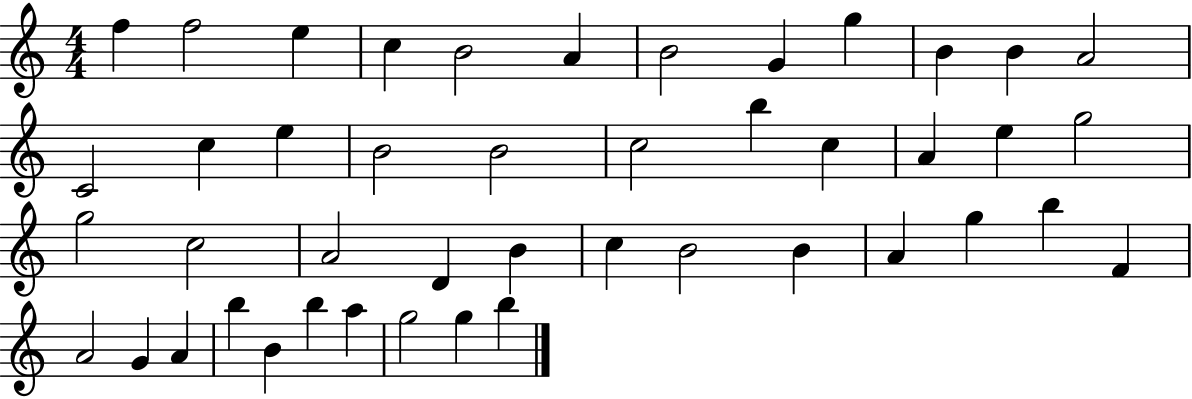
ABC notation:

X:1
T:
M:4/4
L:1/8
K:C
f2 f4 e2 | c2 B4 A2 | B4 G2 g2 | B2 B2 A4 |
C4 c2 e2 | B4 B4 | c4 b2 c2 | A2 e2 g4 |
g4 c4 | A4 D2 B2 | c2 B4 B2 | A2 g2 b2 F2 |
A4 G2 A2 | b2 B2 b2 a2 | g4 g2 b2 |]